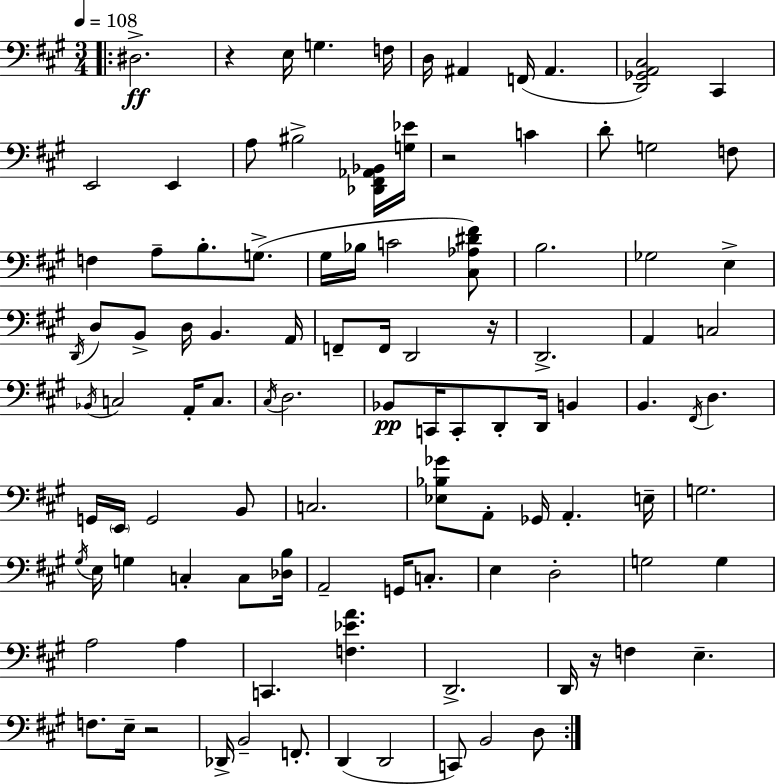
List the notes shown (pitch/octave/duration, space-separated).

D#3/h. R/q E3/s G3/q. F3/s D3/s A#2/q F2/s A#2/q. [D2,Gb2,A2,C#3]/h C#2/q E2/h E2/q A3/e B#3/h [Db2,F#2,Ab2,Bb2]/s [G3,Eb4]/s R/h C4/q D4/e G3/h F3/e F3/q A3/e B3/e. G3/e. G#3/s Bb3/s C4/h [C#3,Ab3,D#4,F#4]/e B3/h. Gb3/h E3/q {D2/s} D3/e B2/e D3/s B2/q. A2/s F2/e F2/s D2/h R/s D2/h. A2/q C3/h {Bb2/s} C3/h A2/s C3/e. {C#3/s} D3/h. Bb2/e C2/s C2/e D2/e D2/s B2/q B2/q. {F#2/s} D3/q. G2/s E2/s G2/h B2/e C3/h. [Eb3,Bb3,Gb4]/e A2/e Gb2/s A2/q. E3/s G3/h. {G#3/s} E3/s G3/q C3/q C3/e [Db3,B3]/s A2/h G2/s C3/e. E3/q D3/h G3/h G3/q A3/h A3/q C2/q. [F3,Eb4,A4]/q. D2/h. D2/s R/s F3/q E3/q. F3/e. E3/s R/h Db2/s B2/h F2/e. D2/q D2/h C2/e B2/h D3/e